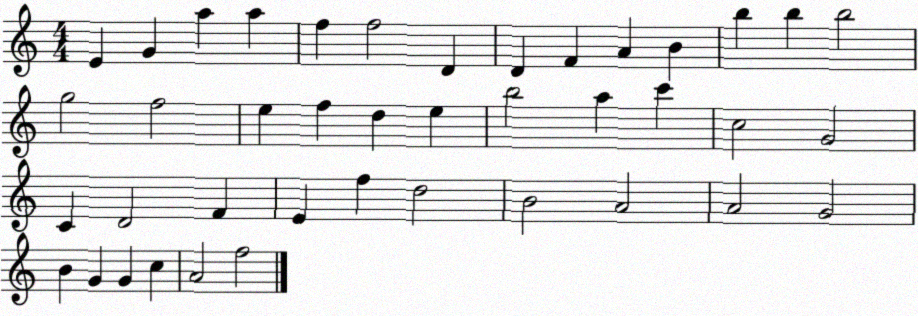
X:1
T:
M:4/4
L:1/8
K:C
E2 G2 a2 a2 | f2 f4 D2 | D2 F2 A2 B2 | b2 b2 b4 |
g4 f4 | e2 f2 d2 e2 | b4 a2 c'2 | c4 G4 |
C2 D4 F2 | E2 f2 d4 | B4 A4 | A4 G4 |
B2 G2 G2 c2 | A4 f4 |]